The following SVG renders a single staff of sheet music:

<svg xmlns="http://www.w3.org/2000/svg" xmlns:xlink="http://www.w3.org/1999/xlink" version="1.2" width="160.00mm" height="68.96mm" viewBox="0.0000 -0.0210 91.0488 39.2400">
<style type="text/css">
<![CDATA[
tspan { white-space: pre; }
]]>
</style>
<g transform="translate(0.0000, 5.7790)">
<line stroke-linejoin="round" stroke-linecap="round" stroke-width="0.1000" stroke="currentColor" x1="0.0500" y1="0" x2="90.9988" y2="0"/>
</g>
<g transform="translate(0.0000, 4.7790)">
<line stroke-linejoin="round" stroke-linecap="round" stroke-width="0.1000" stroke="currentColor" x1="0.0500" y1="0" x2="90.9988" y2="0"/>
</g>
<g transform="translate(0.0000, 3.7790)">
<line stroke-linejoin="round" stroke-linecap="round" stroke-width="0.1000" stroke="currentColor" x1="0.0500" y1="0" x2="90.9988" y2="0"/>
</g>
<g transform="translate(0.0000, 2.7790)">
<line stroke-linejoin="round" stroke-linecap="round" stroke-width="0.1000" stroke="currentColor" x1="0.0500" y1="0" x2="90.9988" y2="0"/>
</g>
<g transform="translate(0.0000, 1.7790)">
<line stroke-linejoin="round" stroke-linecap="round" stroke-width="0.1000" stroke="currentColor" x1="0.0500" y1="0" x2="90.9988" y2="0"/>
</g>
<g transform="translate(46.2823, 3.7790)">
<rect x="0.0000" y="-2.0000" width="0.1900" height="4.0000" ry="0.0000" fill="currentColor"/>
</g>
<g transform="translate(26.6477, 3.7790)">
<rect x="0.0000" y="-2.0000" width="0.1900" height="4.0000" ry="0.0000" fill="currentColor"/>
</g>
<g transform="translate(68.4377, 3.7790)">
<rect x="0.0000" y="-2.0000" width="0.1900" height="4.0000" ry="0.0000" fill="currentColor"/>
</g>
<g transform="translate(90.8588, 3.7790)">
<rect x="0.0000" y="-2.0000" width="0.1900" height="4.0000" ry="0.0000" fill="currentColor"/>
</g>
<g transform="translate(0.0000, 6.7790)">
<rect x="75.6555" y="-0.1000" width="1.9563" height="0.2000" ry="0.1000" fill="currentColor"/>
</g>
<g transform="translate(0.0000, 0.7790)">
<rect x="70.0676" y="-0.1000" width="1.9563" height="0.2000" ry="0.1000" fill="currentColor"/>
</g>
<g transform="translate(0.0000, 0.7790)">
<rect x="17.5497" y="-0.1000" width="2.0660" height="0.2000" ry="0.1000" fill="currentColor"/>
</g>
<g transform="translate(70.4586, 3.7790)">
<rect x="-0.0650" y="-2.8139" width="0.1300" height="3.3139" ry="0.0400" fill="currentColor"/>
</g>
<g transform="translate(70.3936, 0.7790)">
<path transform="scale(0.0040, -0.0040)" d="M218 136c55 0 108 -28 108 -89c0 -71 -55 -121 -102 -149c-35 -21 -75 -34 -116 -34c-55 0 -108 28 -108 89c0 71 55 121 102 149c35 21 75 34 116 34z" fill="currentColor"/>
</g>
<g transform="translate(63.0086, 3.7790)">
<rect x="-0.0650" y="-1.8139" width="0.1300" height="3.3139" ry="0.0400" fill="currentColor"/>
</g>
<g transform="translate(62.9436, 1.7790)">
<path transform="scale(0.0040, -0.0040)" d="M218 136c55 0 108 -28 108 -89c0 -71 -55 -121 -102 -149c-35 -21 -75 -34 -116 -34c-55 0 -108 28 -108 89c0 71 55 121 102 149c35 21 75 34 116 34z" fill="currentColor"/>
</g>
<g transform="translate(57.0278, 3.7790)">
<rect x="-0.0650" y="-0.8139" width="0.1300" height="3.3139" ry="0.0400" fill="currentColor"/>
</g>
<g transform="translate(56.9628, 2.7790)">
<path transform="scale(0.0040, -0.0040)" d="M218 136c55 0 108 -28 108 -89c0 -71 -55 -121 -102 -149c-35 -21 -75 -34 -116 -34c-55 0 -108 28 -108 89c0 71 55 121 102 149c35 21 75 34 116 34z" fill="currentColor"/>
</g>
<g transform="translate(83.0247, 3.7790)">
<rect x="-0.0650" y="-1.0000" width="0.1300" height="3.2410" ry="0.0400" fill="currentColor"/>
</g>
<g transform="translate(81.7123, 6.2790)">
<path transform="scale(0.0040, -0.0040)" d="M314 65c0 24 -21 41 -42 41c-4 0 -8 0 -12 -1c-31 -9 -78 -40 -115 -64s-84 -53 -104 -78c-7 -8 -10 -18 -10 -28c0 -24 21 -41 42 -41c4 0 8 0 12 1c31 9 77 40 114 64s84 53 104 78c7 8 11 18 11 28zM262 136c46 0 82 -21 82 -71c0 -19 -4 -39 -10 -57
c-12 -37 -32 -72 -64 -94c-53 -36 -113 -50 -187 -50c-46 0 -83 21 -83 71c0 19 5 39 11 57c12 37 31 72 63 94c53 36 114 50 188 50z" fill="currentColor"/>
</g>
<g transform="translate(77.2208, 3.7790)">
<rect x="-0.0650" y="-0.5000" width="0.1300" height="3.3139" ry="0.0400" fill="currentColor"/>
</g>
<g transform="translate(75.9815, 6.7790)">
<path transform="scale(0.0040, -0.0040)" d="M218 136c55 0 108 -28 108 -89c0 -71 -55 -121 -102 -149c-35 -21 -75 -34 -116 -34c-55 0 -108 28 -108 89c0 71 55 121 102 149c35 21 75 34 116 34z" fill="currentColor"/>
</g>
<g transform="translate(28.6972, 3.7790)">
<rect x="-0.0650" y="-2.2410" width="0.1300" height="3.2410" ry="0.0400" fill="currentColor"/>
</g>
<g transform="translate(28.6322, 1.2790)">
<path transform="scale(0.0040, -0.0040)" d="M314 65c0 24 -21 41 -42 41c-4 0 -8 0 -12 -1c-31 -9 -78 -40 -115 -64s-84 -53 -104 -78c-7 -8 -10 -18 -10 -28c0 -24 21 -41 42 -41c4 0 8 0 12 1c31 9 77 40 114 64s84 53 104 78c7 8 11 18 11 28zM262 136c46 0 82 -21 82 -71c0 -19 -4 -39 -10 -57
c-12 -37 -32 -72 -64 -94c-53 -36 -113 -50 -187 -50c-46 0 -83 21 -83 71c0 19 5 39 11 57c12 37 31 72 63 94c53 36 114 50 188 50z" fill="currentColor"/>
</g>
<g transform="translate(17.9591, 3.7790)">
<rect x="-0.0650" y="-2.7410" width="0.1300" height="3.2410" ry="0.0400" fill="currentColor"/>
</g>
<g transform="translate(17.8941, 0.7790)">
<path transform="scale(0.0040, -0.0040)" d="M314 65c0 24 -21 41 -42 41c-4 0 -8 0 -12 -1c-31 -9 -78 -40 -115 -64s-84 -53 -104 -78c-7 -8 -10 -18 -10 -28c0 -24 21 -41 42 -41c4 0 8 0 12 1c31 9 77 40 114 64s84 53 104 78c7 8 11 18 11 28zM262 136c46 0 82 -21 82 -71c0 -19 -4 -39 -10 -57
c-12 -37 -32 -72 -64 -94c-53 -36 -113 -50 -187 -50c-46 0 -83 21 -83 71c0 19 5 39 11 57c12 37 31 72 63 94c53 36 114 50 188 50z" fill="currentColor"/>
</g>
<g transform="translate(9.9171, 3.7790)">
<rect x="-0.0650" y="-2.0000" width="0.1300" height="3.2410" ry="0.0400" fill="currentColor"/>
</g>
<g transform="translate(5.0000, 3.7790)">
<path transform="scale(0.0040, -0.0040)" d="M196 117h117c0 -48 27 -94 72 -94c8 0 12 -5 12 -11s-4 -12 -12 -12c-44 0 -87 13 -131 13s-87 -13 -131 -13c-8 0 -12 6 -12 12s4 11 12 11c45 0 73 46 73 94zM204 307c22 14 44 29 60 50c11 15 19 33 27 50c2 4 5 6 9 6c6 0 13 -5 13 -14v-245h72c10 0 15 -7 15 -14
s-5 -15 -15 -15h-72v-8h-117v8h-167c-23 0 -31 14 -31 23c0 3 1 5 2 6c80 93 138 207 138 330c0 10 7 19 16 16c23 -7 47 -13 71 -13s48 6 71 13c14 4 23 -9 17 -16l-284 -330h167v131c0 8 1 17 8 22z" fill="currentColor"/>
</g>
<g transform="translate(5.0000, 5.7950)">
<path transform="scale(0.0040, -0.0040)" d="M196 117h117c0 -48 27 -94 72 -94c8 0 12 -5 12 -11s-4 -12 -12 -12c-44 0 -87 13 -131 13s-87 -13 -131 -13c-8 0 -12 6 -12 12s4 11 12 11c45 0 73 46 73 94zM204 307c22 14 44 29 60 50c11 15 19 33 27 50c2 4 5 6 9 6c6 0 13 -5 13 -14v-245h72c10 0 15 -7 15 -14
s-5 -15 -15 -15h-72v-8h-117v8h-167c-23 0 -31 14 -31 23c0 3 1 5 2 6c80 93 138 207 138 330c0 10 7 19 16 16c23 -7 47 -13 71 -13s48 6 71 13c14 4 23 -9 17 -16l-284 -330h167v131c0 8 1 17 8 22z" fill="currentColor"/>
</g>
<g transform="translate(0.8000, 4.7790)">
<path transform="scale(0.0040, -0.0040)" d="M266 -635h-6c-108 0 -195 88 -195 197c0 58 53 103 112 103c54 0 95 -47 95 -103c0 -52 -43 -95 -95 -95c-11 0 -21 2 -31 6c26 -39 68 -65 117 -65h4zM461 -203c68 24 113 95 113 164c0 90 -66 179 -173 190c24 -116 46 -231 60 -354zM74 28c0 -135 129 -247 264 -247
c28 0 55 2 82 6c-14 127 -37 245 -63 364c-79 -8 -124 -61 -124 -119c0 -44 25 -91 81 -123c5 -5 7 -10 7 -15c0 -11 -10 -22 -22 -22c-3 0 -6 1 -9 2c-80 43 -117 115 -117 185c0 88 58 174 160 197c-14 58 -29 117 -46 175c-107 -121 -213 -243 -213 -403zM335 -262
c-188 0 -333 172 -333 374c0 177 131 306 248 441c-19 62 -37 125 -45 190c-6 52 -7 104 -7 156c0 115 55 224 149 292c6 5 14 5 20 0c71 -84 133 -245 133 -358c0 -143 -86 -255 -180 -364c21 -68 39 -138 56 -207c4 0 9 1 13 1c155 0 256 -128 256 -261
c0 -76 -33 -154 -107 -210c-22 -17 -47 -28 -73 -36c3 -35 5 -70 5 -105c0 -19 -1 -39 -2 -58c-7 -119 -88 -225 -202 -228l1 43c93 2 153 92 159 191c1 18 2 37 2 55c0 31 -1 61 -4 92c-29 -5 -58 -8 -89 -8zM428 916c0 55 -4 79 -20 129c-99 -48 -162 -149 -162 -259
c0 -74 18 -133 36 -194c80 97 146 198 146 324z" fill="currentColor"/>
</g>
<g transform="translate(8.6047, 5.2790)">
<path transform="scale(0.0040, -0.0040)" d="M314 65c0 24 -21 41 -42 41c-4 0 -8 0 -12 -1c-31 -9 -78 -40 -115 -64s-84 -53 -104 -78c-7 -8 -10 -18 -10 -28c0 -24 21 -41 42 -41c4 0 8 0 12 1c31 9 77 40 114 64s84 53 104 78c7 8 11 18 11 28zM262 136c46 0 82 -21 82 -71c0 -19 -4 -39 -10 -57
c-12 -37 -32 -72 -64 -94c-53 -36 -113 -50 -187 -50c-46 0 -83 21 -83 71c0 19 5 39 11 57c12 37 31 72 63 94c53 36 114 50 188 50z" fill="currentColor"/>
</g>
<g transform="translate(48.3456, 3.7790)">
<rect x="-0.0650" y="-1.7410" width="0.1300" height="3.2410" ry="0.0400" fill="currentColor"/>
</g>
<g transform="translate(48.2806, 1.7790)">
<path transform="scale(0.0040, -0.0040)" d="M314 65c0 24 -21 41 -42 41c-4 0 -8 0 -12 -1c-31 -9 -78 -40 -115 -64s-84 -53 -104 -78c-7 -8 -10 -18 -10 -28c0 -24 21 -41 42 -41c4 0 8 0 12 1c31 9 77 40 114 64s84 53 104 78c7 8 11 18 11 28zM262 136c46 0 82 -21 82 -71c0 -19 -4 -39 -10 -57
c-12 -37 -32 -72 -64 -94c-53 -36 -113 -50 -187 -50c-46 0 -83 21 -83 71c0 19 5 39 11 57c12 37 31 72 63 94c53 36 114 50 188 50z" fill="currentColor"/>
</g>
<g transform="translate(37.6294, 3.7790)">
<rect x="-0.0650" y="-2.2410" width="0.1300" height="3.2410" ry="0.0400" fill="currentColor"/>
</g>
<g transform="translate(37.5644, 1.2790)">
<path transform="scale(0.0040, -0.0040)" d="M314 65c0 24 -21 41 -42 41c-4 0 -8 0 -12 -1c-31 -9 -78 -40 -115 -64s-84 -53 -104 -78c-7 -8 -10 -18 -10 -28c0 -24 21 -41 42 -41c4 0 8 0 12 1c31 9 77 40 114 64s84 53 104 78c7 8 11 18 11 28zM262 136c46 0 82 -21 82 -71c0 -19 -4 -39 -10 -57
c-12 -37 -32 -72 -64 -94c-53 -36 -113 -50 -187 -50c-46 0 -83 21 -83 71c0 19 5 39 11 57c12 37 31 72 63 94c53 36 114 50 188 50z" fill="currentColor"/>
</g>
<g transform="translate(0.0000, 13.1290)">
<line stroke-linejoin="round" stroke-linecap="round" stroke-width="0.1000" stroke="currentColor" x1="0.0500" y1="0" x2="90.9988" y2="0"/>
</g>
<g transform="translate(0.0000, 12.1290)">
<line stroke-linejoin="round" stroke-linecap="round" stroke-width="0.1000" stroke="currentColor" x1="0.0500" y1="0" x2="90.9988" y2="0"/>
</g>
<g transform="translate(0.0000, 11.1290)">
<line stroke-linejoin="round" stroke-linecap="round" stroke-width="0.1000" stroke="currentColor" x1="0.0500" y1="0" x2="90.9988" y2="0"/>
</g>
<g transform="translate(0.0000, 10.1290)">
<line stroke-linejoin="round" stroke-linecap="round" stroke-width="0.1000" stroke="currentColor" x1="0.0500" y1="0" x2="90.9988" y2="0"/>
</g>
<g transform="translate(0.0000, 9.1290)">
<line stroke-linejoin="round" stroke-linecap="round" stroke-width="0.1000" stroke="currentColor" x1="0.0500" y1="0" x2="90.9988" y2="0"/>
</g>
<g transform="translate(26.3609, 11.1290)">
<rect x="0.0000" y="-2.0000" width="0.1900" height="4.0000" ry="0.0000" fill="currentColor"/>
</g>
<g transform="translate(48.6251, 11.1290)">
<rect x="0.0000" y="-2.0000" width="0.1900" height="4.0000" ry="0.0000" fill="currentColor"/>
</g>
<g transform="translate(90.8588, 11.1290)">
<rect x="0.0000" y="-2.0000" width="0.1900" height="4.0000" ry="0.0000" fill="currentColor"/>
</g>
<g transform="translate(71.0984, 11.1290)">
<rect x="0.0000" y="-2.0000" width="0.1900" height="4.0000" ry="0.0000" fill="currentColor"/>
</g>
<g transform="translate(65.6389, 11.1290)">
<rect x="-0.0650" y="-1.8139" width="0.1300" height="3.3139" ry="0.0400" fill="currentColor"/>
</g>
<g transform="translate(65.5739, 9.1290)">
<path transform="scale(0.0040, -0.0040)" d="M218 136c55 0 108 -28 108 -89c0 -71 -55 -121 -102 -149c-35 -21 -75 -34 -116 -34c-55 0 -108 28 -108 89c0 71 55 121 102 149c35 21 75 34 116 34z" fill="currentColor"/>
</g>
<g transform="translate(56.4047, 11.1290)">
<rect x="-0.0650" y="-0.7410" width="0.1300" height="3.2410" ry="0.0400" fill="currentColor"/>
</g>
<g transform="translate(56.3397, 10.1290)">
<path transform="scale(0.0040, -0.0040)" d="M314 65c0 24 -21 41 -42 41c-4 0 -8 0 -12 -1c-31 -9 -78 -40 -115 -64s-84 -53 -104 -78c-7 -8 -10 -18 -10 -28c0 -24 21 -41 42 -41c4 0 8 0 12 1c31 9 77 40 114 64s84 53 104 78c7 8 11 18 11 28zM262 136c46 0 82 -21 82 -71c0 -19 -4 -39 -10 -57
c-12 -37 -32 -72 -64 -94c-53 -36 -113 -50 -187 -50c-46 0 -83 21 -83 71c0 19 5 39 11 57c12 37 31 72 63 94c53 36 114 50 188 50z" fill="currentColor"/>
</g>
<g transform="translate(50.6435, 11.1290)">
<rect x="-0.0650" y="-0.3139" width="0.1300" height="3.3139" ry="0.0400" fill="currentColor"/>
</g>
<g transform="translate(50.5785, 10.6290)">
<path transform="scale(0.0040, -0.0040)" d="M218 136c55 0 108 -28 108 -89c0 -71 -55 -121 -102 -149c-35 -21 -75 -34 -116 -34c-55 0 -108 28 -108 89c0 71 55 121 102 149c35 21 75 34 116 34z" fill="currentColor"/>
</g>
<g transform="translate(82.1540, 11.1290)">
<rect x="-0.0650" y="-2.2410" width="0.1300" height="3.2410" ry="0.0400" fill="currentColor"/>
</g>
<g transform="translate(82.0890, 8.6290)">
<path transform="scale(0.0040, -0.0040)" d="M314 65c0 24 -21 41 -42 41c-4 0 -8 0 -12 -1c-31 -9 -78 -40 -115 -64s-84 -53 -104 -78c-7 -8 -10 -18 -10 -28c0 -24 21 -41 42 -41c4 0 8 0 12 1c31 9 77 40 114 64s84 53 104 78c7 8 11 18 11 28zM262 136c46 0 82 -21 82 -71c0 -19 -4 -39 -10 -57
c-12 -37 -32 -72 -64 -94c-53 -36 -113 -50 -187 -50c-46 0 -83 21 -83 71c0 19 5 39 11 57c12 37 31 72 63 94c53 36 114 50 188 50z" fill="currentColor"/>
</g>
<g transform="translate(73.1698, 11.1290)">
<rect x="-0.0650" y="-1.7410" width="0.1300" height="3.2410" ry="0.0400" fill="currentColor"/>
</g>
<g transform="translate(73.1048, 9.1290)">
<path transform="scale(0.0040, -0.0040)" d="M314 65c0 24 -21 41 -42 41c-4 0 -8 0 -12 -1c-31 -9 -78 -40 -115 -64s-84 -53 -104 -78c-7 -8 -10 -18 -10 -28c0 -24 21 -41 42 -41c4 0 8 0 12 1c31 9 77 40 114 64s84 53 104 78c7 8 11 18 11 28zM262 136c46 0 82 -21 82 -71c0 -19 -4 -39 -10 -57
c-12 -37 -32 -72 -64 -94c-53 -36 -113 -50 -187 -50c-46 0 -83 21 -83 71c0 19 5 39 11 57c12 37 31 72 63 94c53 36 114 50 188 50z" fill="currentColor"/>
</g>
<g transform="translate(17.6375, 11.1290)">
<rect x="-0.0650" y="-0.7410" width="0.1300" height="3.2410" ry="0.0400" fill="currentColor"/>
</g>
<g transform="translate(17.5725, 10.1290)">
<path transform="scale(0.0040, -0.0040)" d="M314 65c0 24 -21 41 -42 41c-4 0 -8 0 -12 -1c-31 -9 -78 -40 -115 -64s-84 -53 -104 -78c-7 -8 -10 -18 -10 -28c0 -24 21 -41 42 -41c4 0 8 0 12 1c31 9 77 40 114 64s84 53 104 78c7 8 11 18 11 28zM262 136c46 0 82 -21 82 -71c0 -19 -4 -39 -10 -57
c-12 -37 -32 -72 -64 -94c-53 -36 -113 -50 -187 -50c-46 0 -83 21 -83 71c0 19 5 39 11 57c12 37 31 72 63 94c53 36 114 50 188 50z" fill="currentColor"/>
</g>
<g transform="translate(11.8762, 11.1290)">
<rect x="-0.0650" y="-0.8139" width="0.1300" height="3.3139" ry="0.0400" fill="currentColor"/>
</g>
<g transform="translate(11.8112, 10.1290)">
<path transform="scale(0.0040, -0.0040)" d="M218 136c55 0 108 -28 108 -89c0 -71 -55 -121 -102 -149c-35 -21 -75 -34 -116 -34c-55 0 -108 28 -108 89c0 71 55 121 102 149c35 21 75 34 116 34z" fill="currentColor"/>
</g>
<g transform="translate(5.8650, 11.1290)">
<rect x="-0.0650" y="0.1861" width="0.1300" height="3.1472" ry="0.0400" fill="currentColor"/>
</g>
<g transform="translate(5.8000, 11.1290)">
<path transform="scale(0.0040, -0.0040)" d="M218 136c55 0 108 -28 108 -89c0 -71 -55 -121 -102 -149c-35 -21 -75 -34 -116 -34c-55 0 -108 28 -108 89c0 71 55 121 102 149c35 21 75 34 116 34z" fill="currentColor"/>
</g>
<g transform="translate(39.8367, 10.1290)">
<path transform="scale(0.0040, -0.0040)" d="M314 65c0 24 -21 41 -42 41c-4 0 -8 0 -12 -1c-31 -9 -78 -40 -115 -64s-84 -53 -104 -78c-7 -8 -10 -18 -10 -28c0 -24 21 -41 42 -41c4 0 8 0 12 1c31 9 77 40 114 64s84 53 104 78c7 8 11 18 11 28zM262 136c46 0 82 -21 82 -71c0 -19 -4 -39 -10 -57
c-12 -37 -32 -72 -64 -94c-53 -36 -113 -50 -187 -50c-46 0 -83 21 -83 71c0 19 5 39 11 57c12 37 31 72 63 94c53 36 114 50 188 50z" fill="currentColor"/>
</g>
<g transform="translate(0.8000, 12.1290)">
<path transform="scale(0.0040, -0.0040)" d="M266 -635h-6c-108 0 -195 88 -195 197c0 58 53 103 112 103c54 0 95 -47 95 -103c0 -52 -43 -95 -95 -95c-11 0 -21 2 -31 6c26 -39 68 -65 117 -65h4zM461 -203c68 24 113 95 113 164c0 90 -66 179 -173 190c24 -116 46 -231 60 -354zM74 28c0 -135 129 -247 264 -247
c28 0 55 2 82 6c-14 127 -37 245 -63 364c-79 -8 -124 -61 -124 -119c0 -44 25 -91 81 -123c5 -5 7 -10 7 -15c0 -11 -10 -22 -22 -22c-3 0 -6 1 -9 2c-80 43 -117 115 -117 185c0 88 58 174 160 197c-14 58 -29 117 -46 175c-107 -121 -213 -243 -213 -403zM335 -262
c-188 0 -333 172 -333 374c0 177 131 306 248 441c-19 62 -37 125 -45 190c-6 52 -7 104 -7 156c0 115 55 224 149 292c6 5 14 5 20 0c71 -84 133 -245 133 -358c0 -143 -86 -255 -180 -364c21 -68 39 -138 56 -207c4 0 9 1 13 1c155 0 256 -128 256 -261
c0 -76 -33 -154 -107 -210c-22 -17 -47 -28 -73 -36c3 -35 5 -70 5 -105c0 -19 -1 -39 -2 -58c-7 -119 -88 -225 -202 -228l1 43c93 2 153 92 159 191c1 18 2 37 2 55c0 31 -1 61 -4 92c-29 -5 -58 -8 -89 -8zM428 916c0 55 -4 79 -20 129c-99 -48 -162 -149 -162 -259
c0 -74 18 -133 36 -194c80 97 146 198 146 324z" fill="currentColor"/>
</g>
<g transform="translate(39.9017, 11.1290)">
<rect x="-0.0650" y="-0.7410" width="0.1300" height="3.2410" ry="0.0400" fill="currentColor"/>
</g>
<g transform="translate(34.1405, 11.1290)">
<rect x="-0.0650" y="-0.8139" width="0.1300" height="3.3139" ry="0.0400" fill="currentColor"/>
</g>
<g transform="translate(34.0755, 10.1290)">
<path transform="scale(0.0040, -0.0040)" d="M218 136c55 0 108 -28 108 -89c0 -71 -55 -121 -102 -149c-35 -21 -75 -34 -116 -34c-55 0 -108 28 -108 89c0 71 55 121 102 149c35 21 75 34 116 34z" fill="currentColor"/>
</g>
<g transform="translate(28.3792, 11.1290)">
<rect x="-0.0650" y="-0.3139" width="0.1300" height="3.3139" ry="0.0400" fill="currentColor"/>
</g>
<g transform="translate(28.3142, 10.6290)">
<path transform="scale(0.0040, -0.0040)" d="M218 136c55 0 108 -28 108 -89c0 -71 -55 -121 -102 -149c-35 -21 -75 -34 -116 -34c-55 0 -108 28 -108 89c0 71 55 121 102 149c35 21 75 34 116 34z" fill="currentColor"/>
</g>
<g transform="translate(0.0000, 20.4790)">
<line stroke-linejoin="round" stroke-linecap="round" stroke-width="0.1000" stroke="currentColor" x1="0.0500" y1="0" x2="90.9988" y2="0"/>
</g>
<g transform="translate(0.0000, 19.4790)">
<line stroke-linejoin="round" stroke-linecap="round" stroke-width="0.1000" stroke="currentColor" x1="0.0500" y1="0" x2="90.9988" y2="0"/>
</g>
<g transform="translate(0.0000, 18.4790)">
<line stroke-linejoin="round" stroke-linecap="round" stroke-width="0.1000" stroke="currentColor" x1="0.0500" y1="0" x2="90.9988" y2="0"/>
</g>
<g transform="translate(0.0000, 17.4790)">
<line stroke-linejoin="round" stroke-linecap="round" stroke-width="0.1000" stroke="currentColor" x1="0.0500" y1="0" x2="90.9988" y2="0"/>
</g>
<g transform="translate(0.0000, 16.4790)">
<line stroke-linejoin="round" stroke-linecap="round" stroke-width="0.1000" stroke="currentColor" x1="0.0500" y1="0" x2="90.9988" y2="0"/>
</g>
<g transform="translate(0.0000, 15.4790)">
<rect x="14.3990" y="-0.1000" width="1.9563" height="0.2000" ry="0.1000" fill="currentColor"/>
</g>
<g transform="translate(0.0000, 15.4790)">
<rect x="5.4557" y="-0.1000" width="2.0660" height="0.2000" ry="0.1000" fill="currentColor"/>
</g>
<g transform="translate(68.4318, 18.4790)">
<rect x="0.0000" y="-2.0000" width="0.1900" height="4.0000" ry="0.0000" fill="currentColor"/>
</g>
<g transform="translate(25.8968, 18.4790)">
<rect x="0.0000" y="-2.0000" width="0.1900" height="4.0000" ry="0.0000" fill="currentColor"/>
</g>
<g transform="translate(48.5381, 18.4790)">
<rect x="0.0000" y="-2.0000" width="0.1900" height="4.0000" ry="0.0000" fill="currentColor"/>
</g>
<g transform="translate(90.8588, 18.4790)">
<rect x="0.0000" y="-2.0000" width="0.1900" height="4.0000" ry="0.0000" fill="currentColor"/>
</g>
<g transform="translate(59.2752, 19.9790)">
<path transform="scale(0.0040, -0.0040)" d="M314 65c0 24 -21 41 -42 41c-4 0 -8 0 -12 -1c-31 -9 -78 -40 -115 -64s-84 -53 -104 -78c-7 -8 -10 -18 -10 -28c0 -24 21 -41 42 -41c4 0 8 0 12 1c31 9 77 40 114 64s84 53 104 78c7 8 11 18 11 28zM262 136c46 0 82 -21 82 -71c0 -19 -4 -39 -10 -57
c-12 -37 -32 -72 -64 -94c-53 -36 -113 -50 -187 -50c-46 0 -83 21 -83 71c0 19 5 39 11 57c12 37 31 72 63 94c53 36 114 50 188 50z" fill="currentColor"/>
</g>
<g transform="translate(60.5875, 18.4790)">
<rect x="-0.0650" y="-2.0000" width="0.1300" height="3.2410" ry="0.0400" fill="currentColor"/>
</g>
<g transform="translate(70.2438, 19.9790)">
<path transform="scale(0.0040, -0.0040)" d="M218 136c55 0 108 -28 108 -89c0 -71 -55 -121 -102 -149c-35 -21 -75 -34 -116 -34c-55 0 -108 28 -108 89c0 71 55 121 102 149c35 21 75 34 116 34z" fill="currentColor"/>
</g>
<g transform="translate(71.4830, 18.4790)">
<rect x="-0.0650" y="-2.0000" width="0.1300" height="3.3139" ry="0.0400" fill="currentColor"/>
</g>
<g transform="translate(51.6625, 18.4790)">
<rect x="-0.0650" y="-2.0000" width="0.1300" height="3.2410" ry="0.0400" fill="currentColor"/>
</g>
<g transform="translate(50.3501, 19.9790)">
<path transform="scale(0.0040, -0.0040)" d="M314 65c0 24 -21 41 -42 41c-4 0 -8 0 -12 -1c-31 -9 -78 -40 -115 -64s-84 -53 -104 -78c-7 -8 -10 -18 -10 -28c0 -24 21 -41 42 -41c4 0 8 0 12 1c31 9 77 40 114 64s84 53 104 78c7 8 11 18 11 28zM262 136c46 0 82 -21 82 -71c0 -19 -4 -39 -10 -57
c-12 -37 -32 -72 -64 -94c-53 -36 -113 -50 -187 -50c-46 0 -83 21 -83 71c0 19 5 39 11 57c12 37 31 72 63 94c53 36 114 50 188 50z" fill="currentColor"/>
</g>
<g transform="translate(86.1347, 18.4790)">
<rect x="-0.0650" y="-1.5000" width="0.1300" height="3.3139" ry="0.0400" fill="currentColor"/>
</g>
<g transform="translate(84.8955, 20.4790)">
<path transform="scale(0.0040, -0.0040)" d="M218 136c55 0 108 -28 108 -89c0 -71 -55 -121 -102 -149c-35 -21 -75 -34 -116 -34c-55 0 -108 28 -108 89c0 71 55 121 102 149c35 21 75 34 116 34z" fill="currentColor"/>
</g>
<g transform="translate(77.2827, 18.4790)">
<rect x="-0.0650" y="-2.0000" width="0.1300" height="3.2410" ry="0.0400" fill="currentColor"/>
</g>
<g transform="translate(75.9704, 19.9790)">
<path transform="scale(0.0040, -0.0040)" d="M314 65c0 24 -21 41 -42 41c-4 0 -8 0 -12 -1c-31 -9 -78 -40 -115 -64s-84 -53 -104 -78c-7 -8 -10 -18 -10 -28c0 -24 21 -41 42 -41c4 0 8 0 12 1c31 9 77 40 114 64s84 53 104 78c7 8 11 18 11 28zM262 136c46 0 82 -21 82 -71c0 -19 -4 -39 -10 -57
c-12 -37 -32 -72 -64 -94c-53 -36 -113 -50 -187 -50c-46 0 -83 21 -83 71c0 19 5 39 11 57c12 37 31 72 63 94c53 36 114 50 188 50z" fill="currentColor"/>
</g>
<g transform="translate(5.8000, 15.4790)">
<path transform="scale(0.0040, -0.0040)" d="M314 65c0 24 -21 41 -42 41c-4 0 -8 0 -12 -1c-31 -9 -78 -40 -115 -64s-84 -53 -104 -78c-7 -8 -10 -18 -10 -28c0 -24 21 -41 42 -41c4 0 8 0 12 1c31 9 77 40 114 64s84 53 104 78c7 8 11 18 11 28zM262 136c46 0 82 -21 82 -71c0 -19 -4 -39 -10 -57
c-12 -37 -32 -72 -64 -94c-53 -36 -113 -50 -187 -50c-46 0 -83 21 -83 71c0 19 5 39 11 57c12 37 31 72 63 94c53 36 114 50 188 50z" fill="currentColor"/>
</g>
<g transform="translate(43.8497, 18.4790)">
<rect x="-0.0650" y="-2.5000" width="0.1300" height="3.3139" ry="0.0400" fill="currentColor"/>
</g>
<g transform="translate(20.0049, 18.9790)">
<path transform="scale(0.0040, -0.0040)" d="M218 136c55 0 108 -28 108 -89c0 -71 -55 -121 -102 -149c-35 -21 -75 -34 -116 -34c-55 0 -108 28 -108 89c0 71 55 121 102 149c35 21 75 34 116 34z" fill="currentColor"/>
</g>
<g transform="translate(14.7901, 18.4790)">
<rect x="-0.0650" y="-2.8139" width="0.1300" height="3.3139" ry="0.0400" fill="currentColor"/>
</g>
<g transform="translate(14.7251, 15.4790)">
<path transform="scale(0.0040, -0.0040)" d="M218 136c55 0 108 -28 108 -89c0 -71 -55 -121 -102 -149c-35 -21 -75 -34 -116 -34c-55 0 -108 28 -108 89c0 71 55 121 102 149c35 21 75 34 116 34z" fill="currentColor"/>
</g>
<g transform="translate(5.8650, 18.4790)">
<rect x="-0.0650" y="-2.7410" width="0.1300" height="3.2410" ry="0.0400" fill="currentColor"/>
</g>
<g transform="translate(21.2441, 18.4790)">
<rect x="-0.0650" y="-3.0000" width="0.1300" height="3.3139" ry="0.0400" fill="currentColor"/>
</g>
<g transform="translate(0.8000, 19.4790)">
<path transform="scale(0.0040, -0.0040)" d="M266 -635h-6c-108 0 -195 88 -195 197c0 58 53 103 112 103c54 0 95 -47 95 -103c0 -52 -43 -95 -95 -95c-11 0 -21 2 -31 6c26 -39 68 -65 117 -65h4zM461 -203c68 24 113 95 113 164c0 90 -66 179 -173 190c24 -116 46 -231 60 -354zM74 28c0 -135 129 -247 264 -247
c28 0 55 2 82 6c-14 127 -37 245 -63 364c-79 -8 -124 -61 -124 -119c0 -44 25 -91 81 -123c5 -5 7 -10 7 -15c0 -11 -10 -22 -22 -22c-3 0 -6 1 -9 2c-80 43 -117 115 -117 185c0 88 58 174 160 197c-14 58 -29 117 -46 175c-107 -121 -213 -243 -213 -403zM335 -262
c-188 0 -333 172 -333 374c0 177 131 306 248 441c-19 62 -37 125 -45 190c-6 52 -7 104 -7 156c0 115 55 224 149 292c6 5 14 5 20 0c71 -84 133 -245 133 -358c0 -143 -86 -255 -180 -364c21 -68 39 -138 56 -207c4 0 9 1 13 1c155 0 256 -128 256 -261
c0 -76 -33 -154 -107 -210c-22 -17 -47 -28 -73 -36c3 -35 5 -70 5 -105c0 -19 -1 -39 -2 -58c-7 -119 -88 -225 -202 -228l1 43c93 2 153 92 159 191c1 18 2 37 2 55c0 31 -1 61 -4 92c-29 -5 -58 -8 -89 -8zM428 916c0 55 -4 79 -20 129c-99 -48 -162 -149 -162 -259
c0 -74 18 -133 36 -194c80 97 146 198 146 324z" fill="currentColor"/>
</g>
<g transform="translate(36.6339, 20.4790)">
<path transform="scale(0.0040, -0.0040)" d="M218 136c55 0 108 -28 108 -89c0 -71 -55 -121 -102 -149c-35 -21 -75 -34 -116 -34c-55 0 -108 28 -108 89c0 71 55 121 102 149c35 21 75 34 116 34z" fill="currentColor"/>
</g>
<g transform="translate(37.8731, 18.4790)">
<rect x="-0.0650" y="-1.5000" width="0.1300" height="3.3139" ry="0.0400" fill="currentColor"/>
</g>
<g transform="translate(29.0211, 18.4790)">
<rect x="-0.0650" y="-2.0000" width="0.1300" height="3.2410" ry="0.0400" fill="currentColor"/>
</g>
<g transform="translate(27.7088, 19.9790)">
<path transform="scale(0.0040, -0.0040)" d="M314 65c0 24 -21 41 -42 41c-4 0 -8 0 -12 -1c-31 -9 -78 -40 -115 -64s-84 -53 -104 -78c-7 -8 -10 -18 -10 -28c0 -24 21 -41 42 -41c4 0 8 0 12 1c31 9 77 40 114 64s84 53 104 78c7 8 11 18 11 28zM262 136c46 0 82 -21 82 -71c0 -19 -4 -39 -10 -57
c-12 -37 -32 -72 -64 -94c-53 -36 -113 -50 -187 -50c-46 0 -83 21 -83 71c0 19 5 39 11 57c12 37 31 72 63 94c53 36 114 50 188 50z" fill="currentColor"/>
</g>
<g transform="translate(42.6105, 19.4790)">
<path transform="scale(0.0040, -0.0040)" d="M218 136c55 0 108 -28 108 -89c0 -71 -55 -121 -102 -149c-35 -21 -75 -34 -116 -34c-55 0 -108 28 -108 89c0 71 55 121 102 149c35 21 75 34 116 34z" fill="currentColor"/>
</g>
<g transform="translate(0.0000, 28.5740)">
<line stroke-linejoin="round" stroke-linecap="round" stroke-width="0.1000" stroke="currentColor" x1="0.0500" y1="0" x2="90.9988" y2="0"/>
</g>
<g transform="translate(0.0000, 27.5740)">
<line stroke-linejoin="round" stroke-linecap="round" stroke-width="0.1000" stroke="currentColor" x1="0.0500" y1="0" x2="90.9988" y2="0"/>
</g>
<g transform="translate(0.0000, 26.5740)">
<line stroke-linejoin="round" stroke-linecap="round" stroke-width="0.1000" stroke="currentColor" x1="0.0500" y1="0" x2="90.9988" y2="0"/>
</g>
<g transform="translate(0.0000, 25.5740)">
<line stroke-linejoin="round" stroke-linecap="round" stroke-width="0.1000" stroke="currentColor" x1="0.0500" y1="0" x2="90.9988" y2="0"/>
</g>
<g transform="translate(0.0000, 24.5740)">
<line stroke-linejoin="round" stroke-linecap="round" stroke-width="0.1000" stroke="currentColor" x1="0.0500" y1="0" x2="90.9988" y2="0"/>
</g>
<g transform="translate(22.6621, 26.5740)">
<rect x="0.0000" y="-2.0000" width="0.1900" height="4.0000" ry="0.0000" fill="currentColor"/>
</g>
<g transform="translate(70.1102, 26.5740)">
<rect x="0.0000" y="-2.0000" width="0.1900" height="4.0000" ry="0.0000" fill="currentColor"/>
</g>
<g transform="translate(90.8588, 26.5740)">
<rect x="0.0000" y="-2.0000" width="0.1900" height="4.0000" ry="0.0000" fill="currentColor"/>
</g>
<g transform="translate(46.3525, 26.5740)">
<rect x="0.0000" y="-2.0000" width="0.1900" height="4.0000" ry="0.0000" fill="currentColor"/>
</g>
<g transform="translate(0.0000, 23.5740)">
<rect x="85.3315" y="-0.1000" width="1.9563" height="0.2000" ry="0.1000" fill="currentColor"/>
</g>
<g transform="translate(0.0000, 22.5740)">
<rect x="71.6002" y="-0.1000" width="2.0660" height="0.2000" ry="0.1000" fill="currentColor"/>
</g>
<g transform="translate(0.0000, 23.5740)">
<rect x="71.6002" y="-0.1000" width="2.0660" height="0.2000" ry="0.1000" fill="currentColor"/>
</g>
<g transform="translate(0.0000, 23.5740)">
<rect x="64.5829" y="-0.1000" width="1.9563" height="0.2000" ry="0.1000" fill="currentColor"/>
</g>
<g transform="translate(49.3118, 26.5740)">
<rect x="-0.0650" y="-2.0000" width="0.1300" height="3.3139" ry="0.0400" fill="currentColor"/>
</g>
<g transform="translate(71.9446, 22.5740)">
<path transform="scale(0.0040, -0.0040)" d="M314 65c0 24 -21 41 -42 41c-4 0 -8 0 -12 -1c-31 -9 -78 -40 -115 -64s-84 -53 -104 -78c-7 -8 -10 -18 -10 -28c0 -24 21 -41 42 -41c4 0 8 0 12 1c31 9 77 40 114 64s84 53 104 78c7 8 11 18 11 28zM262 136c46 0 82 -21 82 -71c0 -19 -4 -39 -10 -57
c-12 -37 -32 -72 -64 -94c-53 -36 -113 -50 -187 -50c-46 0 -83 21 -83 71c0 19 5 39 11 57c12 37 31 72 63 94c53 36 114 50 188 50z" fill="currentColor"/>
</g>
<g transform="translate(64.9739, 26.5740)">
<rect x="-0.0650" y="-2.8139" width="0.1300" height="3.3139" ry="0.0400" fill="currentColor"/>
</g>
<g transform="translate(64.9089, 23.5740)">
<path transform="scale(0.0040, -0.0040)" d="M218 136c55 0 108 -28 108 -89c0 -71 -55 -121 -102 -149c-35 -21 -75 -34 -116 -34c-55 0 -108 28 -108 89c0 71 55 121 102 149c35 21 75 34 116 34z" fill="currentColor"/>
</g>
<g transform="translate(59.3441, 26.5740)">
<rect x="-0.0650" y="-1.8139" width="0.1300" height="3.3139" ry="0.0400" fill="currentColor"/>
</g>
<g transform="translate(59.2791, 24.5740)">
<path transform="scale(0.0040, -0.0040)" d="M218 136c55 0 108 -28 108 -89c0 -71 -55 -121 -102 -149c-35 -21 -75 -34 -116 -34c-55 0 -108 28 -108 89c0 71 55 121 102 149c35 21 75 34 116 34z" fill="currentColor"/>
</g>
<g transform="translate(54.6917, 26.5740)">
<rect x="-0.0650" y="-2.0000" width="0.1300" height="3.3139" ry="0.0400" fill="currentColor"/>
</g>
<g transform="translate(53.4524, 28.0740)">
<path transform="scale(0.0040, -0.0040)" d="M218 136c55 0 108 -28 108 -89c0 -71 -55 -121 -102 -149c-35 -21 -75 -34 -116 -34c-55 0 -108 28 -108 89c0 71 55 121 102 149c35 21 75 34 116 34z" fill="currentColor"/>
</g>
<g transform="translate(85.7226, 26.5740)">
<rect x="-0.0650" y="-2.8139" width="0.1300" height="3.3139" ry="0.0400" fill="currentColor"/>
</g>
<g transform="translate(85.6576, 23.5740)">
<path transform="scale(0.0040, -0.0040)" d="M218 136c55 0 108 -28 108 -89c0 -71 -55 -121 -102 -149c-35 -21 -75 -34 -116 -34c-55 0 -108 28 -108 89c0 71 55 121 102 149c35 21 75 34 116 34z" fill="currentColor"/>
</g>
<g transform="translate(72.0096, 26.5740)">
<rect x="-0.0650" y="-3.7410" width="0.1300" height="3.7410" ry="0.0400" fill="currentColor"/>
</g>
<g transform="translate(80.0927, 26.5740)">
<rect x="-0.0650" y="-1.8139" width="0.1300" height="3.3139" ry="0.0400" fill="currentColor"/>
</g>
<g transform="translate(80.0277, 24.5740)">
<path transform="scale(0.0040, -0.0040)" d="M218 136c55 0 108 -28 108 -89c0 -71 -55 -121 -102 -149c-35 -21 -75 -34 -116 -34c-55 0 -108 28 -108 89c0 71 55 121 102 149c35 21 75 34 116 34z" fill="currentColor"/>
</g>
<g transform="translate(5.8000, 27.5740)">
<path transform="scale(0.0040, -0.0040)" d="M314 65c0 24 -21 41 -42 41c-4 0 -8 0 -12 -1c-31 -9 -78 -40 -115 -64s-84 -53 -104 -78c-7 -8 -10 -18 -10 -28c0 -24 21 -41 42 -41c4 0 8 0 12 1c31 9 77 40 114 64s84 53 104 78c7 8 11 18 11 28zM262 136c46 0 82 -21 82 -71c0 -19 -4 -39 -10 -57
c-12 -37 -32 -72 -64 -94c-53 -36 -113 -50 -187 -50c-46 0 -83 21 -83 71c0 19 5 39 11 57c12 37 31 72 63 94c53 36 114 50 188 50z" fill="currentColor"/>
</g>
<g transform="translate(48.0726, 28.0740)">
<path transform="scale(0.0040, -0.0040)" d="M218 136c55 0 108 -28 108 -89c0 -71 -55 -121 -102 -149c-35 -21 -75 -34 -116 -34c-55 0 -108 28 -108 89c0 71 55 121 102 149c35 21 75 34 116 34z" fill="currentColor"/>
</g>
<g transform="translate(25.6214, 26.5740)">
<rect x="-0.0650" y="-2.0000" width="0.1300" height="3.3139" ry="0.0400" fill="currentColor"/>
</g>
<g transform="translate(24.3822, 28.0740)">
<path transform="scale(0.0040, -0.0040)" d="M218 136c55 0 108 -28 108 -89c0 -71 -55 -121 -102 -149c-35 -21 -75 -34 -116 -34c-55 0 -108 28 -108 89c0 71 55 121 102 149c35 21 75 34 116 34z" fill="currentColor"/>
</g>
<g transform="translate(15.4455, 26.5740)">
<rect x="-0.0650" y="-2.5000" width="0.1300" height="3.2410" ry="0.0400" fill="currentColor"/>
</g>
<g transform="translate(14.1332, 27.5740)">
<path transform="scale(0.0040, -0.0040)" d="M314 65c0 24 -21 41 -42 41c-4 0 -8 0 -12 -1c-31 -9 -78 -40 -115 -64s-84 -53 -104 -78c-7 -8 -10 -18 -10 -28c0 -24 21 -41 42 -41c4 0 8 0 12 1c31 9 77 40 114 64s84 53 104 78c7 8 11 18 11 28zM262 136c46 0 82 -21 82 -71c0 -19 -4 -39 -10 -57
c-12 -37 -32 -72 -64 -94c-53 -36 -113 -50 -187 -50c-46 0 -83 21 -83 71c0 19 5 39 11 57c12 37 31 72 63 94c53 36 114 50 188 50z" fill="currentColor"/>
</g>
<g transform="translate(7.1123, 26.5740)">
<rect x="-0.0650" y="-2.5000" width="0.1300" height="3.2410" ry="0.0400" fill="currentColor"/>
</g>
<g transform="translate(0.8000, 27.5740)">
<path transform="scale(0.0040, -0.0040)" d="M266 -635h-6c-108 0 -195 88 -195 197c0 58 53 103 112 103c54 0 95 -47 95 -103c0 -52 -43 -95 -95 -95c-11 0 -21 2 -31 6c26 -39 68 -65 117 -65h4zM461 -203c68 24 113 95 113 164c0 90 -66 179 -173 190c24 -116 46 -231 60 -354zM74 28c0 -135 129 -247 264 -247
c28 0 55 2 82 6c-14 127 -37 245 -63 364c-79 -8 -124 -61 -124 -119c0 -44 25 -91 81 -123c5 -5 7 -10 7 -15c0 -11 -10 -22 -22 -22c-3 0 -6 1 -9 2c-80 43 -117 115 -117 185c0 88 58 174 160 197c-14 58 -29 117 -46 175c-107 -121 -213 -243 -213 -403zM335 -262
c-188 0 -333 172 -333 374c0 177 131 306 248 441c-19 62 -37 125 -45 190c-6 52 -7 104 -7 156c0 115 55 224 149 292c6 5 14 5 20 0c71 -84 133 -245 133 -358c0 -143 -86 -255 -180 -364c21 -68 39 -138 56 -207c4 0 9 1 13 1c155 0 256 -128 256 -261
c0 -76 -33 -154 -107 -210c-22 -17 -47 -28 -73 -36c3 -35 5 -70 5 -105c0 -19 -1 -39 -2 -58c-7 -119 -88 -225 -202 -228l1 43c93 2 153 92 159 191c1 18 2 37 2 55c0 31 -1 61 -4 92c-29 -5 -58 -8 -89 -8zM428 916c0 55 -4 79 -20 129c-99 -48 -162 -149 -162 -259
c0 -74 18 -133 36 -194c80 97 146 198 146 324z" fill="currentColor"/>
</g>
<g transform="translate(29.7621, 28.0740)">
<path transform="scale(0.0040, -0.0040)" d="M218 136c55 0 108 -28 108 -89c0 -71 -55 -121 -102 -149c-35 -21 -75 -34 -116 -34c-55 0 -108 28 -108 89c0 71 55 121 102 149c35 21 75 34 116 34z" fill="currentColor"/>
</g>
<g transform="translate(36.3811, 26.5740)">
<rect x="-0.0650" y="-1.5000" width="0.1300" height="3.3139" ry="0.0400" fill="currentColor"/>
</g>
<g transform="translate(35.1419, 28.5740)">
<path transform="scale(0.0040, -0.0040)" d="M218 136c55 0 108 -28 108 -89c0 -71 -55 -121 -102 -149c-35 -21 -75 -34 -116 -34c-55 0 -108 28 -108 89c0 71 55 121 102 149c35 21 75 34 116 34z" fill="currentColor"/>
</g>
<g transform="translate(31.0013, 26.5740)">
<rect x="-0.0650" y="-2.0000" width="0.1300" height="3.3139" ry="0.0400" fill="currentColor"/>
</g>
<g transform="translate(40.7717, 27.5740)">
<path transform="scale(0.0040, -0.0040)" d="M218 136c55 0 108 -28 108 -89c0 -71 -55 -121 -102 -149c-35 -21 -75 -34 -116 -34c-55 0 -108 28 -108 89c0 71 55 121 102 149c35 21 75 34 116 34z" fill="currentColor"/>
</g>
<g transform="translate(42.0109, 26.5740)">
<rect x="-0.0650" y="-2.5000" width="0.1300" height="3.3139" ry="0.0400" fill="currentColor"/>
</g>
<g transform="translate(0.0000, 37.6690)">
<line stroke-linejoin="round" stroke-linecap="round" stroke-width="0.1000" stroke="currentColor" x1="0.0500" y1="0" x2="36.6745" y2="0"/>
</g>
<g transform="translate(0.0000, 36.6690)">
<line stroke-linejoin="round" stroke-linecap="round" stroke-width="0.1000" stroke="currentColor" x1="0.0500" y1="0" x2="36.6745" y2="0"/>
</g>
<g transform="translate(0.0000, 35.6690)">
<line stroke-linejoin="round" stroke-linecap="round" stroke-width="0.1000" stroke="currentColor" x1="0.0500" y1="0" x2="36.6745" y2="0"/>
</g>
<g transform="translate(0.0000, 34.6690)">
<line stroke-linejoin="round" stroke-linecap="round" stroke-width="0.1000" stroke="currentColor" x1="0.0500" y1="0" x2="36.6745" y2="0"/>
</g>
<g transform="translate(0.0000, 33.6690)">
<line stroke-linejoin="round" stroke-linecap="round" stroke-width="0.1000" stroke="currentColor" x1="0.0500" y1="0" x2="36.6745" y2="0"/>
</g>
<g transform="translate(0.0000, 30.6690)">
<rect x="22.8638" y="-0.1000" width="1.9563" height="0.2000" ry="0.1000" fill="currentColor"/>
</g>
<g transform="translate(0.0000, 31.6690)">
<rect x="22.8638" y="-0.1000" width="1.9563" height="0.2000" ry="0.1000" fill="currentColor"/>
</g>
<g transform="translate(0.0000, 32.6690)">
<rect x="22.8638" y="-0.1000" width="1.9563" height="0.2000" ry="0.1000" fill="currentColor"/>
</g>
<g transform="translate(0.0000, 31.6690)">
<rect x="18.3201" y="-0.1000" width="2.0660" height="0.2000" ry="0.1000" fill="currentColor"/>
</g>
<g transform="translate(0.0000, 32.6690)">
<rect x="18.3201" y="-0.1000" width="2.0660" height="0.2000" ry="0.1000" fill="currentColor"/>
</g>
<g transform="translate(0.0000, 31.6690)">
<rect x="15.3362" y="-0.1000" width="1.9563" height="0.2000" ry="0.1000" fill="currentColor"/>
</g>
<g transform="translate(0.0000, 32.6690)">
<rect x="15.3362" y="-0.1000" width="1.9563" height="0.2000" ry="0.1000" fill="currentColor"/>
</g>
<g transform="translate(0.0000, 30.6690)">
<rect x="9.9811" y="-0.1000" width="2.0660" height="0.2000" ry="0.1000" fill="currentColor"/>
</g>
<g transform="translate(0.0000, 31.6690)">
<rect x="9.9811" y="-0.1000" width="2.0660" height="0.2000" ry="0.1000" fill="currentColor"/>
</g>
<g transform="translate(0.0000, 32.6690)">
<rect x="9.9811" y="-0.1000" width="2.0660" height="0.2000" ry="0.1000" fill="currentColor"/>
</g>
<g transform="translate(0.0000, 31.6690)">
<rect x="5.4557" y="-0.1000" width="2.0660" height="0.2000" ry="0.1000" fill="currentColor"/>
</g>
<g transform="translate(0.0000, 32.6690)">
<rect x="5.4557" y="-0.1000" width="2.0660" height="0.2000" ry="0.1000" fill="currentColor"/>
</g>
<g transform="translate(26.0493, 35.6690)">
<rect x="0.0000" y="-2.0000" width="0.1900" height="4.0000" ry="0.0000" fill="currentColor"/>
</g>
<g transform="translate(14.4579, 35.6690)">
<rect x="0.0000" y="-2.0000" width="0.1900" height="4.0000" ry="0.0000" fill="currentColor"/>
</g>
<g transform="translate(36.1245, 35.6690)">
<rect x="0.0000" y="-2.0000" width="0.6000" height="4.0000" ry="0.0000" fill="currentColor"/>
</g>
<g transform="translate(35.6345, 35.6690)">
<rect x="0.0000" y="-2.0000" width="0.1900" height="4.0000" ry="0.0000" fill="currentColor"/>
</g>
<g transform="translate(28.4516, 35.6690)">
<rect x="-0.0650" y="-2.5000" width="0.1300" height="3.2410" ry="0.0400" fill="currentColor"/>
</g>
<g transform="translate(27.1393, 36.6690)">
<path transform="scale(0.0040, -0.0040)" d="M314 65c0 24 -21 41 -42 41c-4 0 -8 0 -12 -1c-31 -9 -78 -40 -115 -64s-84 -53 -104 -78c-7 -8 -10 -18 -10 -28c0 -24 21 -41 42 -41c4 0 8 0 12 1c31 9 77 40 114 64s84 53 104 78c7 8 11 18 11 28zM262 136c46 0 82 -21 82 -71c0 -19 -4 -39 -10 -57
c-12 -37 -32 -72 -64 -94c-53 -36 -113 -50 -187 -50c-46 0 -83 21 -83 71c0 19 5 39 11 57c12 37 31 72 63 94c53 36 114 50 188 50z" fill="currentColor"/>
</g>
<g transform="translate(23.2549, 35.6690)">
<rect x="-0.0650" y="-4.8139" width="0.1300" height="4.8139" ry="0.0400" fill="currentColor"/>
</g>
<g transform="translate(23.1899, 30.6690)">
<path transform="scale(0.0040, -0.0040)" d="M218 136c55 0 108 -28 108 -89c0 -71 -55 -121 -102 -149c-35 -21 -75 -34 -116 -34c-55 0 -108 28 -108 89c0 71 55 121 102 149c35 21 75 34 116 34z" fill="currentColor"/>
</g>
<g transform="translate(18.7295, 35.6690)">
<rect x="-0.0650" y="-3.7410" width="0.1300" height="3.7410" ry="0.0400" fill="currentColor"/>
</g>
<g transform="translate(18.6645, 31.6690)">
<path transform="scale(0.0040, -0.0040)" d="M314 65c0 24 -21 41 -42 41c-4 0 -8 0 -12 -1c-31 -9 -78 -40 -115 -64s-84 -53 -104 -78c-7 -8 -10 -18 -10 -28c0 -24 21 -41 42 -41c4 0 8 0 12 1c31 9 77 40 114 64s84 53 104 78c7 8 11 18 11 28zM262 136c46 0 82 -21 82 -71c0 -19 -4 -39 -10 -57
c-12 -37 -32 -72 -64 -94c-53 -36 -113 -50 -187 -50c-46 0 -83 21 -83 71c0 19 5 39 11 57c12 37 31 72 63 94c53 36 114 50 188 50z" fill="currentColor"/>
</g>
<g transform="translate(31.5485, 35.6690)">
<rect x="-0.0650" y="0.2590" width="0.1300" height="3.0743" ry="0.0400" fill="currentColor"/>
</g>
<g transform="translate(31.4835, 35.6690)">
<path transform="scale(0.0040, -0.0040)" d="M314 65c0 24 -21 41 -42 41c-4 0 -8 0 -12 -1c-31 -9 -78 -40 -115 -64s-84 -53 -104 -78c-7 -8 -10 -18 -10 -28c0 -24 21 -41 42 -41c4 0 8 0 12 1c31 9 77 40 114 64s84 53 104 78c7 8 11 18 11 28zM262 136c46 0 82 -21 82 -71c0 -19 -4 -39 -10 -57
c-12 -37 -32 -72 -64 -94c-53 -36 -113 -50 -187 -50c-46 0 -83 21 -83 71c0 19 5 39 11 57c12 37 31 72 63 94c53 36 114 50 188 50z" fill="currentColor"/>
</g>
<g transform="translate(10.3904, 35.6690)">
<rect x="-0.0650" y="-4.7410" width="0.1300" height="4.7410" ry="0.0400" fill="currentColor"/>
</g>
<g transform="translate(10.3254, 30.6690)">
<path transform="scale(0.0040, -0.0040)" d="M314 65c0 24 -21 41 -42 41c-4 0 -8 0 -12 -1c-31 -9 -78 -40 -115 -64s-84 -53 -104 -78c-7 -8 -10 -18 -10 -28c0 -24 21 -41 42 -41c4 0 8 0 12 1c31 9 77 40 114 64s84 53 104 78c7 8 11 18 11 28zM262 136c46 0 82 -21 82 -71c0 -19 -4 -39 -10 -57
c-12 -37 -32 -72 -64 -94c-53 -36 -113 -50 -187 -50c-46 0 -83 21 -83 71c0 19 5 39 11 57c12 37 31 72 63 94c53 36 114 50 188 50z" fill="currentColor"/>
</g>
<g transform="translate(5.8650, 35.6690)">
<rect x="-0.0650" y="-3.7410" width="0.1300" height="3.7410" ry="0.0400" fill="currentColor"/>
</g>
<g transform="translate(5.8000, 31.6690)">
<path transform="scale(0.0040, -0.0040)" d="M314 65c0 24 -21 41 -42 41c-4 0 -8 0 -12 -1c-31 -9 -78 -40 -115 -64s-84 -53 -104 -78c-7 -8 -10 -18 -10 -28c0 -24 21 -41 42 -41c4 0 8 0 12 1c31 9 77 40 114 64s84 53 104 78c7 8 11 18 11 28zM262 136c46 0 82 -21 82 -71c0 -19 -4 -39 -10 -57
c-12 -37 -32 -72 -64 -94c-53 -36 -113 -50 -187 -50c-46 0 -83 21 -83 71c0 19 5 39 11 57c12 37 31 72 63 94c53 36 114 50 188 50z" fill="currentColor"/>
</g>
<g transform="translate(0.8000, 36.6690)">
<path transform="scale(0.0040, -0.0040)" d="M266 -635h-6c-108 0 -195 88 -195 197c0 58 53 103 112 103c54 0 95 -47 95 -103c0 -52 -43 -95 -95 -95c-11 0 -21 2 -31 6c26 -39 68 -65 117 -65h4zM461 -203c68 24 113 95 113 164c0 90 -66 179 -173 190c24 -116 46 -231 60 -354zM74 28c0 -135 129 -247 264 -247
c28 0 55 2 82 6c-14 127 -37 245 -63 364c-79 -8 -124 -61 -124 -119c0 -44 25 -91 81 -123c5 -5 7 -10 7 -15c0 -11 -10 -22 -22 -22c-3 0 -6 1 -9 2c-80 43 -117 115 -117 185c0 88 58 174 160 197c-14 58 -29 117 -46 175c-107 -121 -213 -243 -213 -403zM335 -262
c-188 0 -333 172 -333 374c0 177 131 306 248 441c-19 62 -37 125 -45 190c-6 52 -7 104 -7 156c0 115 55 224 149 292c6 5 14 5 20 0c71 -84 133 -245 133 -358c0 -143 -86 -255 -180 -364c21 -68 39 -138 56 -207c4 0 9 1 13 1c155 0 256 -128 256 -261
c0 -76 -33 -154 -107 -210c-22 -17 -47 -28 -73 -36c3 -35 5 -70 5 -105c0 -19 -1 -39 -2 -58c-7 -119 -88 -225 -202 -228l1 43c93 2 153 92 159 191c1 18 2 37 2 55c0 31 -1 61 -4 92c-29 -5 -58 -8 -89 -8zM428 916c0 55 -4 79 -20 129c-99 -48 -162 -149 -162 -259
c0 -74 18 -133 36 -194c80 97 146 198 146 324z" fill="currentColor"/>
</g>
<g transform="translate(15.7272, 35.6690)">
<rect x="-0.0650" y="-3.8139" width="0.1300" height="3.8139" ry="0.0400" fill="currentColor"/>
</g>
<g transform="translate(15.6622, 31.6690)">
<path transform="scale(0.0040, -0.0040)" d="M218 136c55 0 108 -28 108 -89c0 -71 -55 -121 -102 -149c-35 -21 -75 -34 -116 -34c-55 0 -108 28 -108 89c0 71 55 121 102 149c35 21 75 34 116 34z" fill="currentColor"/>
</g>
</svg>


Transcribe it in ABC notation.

X:1
T:
M:4/4
L:1/8
K:C
F4 a4 | g4 g4 | f4 d2 f2 | a2 C2 D4 |
B2 d2 d4 | c2 d2 d4 | c2 d4 f2 | f4 g4 |
a4 a2 A2 | F4 E2 G2 | F4 F4 | F2 F4 E2 |
G4 G4 | F2 F2 E2 G2 | F2 F2 f2 a2 | c'4 f2 a2 |
c'4 e'4 | c'2 c'4 e'2 | G4 B4 |]